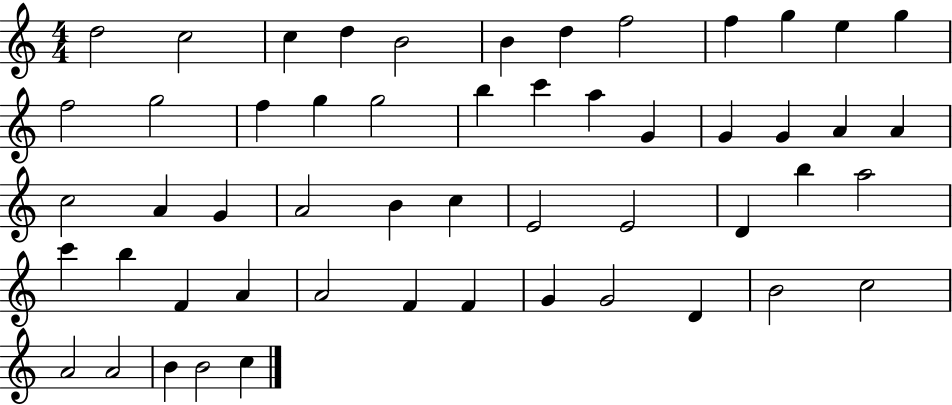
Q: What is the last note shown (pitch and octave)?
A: C5